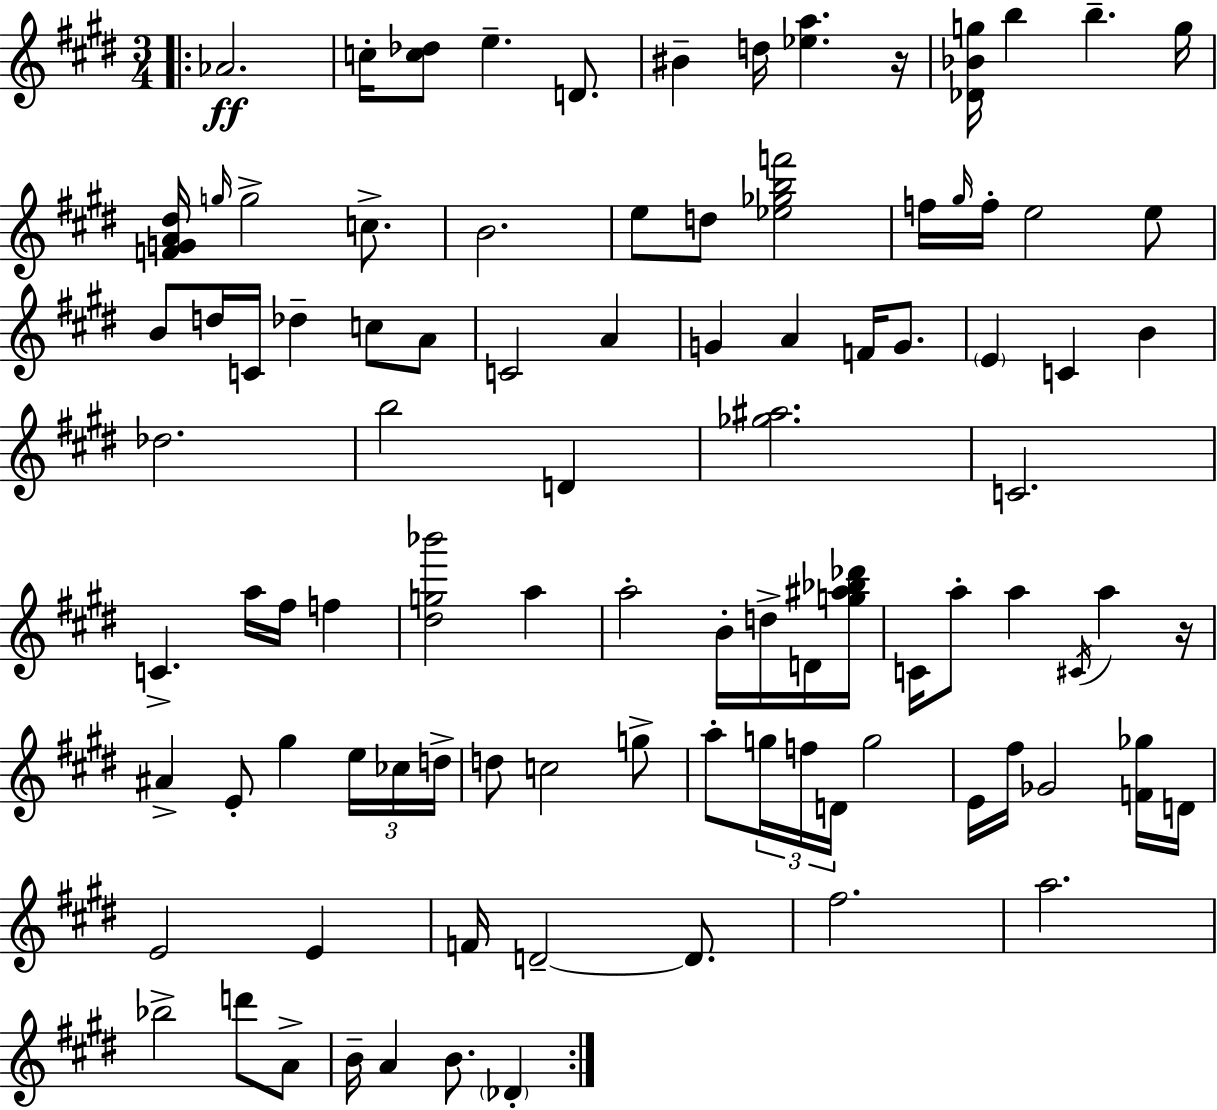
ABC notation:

X:1
T:
M:3/4
L:1/8
K:E
|: !ff!_A6 | .=c/2 [=c_d] !tenuto!e3 =D3/2 | !tenuto!^B2 =d/2 [_ea]3 z/2 | [_D_B=g]/2 =b2 !tenuto!=b3 =g/2 |
[=F=GAd]/2 {=g/2} !accent!=g4 !accent!=c3/2 | B6 | e =d [_e_gb=f']4 | =f/2 {g/2} .=f/2 e4 e |
B =d/2 =C/2 !tenuto!_d2 =c A | =C4 A2 | =G2 A2 =F/2 =G3/2 | E2 =C2 B2 |
_d6 | b4 =D2 | [_g^a]6 | =C6 |
!accent!=C3 a/2 f/2 =f2 | [d=g_b']4 a2 | .a4 .B/2 !accent!=d/2 =D/2 [=g^a_b_d']/2 | =C/2 .a a2 {/^C/2} a2 z/2 |
!accent!^A2 .E g2 (3e/2 _c/2 !accent!=d/2 | =d =c4 !accent!=g | .a (3=g/2 =f/2 =D/2 =g4 | E/2 f/2 _G4 [=F_g]/2 =D/2 |
E4 E2 | =F/2 !tenuto!=D4- =D3/2 | f6 | a6 |
!accent!_b4 =d' !accent!A | !tenuto!B/2 A2 B3/2 ._D2 :|